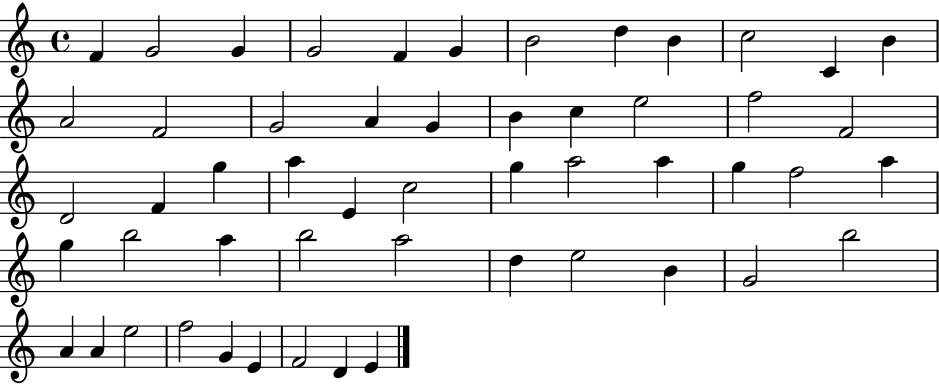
F4/q G4/h G4/q G4/h F4/q G4/q B4/h D5/q B4/q C5/h C4/q B4/q A4/h F4/h G4/h A4/q G4/q B4/q C5/q E5/h F5/h F4/h D4/h F4/q G5/q A5/q E4/q C5/h G5/q A5/h A5/q G5/q F5/h A5/q G5/q B5/h A5/q B5/h A5/h D5/q E5/h B4/q G4/h B5/h A4/q A4/q E5/h F5/h G4/q E4/q F4/h D4/q E4/q